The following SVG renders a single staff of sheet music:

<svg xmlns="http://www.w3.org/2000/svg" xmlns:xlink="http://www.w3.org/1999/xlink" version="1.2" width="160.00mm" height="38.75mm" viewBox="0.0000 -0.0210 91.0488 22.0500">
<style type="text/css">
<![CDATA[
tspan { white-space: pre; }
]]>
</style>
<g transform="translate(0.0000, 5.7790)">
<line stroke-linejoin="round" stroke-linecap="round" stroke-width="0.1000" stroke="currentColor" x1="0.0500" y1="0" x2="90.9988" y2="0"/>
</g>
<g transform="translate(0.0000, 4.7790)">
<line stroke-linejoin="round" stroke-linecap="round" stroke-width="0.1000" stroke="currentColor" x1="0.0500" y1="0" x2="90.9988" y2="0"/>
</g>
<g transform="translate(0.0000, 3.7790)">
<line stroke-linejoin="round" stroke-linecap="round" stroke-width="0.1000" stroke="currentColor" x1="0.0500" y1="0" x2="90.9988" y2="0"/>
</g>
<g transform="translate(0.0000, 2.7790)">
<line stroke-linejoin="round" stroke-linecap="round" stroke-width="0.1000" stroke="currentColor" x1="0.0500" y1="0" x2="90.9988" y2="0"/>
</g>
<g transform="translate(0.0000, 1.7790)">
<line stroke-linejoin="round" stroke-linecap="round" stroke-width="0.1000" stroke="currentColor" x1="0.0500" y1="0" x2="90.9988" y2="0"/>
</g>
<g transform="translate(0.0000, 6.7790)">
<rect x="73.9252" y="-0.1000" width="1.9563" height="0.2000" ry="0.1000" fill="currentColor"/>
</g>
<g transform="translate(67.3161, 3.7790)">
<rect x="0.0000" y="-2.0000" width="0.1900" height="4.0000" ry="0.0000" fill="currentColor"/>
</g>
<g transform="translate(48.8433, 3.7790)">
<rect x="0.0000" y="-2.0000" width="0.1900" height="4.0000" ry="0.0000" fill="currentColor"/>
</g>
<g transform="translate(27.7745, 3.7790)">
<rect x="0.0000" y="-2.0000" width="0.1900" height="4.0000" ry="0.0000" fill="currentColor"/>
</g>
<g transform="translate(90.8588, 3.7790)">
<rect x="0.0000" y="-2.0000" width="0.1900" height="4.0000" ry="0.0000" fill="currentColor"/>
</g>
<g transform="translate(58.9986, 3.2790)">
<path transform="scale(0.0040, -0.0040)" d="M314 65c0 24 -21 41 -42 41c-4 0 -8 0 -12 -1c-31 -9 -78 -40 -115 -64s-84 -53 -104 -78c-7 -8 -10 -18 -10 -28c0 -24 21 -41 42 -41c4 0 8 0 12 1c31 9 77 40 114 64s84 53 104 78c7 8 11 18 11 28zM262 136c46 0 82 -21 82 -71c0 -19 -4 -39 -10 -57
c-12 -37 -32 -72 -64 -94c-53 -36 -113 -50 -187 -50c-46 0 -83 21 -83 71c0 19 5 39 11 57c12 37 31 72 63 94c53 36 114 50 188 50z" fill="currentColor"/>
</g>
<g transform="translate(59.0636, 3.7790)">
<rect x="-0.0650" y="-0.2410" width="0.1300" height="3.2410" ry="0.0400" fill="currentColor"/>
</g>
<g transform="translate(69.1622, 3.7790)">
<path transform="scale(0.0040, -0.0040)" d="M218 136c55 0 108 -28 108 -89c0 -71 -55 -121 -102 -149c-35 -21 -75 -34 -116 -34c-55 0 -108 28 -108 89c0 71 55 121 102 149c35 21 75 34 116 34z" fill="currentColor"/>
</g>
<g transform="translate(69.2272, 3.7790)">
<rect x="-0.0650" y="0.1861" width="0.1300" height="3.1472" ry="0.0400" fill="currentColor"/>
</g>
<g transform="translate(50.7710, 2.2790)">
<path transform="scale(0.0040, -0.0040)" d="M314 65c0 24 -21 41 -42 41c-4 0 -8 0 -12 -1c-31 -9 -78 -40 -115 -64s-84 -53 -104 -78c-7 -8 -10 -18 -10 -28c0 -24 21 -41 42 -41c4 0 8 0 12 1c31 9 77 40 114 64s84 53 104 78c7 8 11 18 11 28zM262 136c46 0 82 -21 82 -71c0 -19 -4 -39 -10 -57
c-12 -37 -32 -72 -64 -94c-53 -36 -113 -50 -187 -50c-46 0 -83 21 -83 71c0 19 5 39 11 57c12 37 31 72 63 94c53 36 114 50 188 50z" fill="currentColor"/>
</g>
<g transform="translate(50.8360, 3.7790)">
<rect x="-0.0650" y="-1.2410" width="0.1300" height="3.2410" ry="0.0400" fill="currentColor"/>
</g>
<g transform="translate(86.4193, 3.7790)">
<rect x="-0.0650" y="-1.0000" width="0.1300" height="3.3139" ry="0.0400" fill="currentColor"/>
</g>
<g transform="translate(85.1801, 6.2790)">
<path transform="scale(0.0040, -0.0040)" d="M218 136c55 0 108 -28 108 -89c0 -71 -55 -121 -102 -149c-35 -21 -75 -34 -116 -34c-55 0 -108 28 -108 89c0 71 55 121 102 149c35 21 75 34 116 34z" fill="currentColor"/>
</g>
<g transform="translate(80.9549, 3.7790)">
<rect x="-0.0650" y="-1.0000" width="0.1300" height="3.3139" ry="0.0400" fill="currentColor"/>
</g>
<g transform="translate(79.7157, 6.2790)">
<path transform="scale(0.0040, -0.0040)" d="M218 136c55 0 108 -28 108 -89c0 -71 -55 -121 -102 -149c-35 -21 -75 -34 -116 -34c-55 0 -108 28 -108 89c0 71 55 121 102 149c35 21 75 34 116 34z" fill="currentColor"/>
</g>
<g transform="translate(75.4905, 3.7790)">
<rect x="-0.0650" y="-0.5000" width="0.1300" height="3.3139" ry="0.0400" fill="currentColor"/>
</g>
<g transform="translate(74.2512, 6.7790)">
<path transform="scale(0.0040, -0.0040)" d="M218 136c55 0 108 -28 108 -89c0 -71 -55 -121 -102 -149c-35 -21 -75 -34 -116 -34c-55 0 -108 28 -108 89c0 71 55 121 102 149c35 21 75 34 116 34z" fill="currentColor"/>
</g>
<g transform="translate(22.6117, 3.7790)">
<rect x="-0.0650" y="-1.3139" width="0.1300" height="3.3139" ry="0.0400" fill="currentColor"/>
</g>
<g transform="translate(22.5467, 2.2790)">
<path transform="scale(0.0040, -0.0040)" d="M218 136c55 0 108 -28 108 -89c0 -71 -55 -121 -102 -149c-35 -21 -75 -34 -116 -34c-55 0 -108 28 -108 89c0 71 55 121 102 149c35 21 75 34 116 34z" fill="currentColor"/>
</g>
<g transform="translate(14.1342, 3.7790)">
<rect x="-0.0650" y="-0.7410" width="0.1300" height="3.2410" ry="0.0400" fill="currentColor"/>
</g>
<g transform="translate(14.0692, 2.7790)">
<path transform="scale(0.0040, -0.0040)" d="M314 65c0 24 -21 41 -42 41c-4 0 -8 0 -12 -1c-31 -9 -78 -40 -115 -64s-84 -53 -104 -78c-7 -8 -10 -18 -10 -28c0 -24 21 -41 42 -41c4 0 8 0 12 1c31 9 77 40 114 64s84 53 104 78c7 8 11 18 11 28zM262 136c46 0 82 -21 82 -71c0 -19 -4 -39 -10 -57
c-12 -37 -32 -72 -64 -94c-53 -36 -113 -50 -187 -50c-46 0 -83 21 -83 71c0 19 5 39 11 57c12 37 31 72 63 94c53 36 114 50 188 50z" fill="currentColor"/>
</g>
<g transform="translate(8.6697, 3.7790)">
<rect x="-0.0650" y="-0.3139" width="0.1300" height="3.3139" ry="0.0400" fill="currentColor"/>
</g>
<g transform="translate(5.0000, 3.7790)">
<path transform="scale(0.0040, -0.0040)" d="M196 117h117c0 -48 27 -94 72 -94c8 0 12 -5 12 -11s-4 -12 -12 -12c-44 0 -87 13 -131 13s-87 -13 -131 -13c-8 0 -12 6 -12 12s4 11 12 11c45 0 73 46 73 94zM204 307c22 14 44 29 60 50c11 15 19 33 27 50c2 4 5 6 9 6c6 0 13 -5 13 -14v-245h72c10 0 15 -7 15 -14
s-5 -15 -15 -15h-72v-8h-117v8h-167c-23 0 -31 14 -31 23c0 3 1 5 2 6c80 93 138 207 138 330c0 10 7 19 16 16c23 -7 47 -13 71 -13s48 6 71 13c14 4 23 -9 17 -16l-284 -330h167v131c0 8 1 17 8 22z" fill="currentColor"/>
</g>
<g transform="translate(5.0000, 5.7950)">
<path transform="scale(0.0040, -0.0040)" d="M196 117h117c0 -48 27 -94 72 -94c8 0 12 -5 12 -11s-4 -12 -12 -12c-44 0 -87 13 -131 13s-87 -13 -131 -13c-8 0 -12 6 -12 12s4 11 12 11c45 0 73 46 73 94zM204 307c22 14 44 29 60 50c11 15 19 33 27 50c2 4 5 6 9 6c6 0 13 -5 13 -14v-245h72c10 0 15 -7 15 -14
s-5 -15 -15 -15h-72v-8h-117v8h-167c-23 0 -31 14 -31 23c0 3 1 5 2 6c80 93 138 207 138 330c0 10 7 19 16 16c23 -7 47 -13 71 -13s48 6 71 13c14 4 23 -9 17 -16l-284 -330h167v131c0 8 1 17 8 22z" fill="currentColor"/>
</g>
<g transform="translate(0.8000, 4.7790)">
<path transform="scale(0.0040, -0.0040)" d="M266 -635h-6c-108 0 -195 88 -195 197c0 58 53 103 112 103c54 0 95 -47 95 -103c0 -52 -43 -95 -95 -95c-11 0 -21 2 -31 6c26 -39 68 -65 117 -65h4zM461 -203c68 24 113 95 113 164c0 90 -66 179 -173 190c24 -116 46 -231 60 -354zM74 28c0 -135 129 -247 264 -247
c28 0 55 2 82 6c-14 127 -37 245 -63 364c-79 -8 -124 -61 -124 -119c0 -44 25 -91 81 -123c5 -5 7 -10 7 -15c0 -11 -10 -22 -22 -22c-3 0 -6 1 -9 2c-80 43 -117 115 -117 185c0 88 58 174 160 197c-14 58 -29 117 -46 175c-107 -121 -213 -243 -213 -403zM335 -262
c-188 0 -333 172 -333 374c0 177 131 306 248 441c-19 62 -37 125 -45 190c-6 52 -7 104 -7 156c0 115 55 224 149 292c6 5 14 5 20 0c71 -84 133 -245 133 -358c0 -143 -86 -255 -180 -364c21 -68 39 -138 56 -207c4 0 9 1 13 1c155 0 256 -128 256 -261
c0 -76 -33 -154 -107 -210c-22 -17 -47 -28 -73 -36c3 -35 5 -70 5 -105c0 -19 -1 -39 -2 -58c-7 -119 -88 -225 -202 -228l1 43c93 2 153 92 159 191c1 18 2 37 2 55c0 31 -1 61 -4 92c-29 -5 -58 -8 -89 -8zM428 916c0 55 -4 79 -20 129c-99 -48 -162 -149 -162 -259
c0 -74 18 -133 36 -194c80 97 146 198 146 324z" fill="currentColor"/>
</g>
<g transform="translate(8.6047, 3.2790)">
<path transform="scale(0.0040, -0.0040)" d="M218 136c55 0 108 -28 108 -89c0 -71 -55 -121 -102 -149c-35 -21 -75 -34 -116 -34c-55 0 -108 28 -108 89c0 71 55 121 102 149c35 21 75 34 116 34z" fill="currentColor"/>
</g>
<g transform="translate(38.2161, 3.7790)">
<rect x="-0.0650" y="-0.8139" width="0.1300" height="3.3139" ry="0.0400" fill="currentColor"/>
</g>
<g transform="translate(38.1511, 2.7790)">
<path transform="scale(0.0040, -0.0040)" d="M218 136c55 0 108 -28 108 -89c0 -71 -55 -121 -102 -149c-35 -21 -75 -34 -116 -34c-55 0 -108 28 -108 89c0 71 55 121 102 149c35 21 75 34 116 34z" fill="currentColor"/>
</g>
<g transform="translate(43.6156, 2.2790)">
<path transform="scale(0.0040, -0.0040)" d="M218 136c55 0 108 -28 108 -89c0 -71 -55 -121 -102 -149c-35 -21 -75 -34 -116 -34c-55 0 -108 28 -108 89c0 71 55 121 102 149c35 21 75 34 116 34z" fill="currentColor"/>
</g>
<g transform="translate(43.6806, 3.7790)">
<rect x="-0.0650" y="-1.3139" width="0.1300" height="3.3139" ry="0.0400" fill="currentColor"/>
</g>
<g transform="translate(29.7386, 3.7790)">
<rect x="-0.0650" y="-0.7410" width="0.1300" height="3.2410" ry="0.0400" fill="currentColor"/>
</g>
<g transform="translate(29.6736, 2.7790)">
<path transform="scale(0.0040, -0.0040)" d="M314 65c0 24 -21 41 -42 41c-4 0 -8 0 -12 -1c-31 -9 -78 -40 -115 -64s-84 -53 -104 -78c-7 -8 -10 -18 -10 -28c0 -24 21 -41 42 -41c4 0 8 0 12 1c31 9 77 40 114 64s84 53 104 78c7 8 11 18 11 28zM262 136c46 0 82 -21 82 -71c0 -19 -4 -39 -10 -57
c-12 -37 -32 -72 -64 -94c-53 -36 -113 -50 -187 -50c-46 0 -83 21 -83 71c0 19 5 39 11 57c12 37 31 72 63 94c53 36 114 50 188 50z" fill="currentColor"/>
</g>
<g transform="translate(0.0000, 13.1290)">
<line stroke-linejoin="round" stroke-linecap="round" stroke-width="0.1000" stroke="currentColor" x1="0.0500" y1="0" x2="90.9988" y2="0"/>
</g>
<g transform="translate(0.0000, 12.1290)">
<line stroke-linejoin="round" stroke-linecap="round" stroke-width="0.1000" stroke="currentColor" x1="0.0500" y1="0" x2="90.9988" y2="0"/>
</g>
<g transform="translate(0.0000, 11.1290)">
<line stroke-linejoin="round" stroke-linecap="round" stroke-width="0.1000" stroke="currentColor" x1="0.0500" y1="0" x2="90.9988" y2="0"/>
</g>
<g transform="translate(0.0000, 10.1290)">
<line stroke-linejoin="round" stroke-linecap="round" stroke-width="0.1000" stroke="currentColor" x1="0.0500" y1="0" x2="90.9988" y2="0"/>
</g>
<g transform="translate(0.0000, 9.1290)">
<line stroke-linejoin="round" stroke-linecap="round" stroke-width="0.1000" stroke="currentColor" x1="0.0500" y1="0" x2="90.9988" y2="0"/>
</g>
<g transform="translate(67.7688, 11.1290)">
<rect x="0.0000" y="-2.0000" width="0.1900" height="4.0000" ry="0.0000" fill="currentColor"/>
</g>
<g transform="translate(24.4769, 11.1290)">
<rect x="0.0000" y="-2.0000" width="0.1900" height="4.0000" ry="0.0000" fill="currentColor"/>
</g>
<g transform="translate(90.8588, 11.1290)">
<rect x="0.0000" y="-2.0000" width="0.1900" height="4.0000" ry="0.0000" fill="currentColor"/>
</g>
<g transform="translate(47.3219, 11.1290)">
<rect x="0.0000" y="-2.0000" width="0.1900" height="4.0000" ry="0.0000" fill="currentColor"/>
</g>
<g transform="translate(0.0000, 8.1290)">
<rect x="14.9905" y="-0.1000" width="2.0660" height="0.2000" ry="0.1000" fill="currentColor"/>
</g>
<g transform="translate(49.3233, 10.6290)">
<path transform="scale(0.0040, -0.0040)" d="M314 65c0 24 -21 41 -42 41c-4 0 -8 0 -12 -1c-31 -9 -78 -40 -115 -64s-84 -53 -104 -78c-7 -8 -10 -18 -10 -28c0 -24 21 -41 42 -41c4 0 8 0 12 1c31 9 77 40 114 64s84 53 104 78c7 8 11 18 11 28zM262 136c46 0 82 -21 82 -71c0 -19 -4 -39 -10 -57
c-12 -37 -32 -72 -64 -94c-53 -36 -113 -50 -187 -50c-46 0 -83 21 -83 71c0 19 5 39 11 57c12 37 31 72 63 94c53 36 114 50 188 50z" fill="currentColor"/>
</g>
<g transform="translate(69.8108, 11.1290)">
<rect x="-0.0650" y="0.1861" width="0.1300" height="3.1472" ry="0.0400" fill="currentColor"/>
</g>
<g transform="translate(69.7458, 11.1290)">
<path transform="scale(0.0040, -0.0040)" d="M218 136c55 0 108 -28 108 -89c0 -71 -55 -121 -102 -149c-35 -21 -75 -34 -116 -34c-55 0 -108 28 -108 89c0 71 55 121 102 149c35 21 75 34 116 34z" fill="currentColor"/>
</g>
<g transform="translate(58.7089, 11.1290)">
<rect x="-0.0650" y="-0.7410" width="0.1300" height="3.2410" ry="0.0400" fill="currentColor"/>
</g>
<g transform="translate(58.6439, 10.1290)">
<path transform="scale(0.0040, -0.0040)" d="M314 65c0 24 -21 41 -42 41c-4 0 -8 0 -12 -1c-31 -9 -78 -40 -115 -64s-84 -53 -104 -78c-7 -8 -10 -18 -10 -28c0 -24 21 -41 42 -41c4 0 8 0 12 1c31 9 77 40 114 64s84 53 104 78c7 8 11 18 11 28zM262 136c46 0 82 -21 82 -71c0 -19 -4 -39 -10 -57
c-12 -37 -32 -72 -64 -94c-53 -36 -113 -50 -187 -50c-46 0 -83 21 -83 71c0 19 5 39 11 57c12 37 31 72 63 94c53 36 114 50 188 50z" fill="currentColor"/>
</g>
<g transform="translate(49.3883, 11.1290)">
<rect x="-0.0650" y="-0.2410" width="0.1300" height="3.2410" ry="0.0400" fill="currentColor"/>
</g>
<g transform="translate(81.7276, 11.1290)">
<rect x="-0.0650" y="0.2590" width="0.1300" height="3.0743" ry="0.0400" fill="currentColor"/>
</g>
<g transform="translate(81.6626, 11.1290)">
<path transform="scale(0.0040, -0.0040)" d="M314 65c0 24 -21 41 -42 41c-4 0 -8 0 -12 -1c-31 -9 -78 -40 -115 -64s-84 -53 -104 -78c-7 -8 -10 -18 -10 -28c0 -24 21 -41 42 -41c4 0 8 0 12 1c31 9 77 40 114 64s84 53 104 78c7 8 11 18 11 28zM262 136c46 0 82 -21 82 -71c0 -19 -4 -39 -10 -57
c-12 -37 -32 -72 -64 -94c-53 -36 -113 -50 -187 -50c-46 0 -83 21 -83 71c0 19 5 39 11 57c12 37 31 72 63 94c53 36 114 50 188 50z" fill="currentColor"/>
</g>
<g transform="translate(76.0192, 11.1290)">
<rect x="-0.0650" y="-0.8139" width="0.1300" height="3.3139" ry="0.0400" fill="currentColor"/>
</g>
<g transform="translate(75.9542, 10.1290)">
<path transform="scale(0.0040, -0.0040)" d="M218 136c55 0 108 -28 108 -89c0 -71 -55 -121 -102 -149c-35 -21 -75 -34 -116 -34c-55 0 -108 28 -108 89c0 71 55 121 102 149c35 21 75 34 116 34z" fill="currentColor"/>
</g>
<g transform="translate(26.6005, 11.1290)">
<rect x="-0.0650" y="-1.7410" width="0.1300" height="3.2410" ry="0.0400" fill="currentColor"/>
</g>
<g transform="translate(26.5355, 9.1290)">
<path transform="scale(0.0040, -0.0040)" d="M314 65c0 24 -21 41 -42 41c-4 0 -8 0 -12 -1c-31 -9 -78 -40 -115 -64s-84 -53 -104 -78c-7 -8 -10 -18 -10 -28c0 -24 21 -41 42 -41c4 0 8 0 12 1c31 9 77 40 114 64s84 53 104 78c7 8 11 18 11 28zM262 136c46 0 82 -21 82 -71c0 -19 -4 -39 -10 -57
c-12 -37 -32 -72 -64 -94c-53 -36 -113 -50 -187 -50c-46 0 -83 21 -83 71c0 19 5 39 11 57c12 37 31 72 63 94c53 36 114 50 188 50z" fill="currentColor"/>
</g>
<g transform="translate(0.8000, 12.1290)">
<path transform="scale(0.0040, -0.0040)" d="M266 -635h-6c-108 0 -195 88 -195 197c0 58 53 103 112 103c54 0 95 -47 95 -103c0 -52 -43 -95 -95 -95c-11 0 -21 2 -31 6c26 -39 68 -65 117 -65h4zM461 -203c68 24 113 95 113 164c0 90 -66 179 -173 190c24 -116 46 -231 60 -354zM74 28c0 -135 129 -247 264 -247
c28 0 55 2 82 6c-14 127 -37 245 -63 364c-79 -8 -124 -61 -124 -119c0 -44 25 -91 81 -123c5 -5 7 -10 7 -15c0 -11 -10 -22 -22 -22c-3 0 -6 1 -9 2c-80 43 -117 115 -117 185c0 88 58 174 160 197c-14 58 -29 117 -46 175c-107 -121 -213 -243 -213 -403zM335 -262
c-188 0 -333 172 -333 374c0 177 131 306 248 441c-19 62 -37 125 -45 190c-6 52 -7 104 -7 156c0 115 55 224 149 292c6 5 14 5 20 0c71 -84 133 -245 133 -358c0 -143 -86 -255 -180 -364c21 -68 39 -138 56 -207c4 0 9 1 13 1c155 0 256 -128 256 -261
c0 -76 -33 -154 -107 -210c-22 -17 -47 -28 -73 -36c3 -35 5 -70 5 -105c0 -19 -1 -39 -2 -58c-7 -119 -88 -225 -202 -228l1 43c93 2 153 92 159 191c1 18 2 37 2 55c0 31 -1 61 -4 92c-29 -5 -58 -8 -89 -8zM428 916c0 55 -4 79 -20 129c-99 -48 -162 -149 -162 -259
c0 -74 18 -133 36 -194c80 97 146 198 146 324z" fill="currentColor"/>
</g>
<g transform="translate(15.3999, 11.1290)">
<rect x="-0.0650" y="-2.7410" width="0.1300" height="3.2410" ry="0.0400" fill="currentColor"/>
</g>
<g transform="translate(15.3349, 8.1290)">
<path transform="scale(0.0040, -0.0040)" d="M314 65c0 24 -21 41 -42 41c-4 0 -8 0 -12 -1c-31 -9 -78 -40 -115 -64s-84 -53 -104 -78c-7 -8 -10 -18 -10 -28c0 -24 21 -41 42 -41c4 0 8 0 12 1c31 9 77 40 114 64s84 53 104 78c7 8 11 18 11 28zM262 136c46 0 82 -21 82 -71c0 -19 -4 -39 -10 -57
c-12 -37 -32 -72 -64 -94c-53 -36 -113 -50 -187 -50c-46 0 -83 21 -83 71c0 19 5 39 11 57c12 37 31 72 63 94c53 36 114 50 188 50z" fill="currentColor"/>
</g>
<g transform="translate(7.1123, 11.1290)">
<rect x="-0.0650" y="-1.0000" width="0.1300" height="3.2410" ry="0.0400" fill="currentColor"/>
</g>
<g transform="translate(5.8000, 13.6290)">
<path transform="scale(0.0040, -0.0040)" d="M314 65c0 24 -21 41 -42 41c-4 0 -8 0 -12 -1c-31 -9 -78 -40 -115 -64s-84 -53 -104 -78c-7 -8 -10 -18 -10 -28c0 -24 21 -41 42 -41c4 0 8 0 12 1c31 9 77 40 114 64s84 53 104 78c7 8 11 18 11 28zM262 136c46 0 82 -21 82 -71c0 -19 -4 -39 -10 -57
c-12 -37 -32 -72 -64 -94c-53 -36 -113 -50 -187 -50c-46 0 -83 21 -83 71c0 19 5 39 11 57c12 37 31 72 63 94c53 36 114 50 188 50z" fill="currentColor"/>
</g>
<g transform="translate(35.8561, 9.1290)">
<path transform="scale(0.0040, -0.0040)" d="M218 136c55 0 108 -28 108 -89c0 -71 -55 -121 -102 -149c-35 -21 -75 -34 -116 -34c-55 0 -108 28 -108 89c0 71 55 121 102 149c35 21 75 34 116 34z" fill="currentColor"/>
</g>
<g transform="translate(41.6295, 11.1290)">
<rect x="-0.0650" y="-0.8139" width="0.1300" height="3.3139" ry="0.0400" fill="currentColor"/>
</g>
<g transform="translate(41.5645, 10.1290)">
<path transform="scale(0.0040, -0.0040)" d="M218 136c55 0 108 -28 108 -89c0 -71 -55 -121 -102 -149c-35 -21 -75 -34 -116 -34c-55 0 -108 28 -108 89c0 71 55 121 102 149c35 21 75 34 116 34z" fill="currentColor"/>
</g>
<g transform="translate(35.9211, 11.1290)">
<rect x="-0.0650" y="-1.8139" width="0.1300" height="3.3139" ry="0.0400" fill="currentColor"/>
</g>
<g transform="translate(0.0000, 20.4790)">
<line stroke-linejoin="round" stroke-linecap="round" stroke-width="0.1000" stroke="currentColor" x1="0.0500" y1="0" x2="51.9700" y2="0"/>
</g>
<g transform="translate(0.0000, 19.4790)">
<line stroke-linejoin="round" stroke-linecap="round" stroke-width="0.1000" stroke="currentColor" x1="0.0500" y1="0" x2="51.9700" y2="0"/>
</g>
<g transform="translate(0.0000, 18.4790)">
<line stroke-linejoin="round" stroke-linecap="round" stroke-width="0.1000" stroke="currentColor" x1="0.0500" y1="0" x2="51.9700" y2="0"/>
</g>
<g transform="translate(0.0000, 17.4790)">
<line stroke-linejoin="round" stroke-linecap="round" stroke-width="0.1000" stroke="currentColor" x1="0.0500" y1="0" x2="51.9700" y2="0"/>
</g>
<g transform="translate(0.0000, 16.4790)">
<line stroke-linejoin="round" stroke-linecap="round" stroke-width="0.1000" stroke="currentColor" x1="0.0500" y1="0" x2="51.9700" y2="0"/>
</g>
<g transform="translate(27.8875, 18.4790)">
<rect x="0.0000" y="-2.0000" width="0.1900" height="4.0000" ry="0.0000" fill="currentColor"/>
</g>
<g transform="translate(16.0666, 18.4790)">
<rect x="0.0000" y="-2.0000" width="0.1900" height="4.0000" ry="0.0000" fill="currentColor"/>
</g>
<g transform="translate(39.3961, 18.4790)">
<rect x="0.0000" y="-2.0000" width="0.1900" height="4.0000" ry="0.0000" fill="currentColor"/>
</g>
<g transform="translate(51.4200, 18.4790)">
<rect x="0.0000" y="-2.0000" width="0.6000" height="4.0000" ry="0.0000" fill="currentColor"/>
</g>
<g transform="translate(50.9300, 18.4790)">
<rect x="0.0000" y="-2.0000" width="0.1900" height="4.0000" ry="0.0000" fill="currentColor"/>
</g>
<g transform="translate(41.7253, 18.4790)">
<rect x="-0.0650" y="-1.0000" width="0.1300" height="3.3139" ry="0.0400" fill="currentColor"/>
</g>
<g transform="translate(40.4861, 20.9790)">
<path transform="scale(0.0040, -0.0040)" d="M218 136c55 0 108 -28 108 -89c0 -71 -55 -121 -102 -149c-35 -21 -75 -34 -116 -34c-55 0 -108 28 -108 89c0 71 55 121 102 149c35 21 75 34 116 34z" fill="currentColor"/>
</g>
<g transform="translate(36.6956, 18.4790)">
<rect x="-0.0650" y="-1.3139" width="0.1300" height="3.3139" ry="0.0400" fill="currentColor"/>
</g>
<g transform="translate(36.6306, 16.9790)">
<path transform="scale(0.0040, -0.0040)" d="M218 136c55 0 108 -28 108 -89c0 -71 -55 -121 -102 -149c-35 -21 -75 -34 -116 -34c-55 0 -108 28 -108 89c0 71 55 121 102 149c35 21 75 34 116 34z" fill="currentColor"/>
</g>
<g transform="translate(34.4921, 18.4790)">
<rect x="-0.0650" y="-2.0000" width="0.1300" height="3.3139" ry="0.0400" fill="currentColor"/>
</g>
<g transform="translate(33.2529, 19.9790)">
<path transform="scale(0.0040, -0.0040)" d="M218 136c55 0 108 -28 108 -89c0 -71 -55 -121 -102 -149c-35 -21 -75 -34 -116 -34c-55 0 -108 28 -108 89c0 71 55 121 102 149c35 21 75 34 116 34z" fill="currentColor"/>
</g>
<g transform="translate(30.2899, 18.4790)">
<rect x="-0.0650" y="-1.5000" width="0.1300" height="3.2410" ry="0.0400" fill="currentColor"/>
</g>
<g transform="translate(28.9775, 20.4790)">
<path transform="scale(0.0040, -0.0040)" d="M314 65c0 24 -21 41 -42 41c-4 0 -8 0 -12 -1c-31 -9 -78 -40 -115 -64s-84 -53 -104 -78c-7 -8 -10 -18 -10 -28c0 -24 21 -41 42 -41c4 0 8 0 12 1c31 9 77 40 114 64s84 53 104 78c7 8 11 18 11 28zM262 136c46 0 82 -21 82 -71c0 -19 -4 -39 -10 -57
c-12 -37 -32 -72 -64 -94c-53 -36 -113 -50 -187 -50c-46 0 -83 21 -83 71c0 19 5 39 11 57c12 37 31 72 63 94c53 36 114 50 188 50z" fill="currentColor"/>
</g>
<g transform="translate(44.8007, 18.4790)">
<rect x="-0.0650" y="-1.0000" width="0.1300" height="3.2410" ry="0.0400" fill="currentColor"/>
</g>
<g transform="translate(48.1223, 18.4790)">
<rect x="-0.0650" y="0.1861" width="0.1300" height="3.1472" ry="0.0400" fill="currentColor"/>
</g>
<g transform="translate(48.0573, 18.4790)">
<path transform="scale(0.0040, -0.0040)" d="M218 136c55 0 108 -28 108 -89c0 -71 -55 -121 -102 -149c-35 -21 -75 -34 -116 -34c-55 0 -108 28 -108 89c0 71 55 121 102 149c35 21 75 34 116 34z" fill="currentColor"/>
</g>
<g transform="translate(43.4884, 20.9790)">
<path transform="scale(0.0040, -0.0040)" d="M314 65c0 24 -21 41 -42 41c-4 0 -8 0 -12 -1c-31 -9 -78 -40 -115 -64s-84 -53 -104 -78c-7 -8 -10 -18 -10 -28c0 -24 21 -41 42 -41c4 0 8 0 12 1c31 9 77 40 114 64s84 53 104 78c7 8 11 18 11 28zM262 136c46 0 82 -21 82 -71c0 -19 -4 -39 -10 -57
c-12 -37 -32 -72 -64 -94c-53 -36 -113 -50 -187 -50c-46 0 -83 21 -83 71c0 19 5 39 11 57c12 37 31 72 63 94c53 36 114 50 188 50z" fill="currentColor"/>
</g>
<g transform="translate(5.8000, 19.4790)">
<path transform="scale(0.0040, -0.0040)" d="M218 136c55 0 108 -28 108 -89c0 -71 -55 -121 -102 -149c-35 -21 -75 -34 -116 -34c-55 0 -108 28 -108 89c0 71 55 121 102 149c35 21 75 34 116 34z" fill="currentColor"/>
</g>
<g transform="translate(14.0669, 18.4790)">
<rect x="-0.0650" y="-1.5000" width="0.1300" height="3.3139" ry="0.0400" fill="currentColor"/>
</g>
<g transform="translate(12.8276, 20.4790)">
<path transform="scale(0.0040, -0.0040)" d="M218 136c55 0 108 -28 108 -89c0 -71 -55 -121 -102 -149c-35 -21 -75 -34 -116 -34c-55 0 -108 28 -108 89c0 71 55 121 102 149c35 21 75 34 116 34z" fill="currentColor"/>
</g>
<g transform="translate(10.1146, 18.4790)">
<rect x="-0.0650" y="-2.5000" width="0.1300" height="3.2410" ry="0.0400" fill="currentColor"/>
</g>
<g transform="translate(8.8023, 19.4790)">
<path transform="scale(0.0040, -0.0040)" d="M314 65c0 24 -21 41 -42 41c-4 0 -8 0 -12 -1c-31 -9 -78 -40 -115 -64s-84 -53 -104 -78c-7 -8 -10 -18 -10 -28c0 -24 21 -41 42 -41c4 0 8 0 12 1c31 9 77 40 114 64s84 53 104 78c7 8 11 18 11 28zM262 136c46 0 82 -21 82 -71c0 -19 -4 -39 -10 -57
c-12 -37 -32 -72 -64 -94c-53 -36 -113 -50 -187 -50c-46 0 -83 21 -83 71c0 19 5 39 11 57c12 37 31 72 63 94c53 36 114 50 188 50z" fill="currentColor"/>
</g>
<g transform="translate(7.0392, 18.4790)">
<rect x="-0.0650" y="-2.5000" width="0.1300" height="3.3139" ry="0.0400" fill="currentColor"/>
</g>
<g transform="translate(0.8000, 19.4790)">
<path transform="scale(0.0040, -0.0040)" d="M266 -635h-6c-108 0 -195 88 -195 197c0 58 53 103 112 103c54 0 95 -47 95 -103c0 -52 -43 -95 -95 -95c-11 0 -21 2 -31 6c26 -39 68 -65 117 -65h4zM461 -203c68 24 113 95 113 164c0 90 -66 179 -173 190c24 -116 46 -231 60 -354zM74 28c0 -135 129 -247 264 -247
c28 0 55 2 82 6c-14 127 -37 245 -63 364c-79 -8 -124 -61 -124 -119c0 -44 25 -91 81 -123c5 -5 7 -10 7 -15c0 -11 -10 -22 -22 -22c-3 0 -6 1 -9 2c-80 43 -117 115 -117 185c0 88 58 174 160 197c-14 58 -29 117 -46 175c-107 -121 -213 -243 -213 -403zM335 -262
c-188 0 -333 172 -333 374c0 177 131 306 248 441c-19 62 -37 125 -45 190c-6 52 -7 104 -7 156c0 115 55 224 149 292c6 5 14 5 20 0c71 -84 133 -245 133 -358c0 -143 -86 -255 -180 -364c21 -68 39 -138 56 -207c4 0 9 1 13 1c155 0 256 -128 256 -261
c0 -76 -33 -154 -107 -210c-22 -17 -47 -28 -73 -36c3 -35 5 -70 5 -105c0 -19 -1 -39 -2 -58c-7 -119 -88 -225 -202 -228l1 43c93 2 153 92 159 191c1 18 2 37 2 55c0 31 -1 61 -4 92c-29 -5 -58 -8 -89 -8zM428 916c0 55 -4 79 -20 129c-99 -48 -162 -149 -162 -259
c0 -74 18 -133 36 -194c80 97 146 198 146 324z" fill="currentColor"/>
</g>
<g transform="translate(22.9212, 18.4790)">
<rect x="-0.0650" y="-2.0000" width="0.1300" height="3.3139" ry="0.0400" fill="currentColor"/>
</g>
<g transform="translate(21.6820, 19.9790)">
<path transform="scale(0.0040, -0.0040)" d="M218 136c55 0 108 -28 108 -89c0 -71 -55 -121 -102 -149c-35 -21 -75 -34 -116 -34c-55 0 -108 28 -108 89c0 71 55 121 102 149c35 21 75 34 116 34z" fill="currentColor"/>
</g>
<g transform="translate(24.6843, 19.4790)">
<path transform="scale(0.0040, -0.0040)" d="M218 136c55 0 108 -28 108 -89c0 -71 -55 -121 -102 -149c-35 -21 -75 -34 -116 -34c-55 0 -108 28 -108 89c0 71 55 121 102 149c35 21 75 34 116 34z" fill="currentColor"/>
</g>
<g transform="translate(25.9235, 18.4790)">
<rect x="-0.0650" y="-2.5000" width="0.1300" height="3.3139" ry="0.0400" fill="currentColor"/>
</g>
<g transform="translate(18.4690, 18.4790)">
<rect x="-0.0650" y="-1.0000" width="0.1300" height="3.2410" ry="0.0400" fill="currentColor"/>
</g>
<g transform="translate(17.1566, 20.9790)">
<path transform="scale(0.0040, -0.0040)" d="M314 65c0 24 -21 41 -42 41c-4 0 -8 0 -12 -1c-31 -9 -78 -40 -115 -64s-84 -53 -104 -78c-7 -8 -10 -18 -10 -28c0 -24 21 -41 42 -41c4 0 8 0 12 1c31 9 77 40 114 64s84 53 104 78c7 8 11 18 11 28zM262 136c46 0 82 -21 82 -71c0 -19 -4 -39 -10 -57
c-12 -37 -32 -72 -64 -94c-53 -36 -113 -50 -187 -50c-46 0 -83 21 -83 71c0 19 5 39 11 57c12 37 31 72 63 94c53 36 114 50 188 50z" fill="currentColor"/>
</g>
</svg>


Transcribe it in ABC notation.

X:1
T:
M:4/4
L:1/8
K:C
c2 d4 e2 | d4 d2 e2 | e4 c4 | B2 C2 D2 D2 |
D4 a4 | f4 f2 d2 | c4 d4 | B2 d2 B4 |
G2 G4 E2 | D4 F2 G2 | E4 F2 e2 | D2 D4 B2 |]